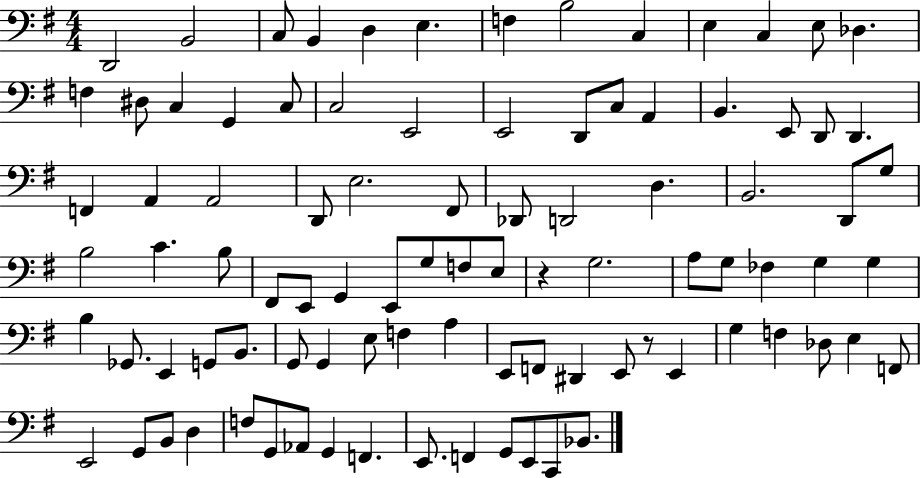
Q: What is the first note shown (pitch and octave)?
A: D2